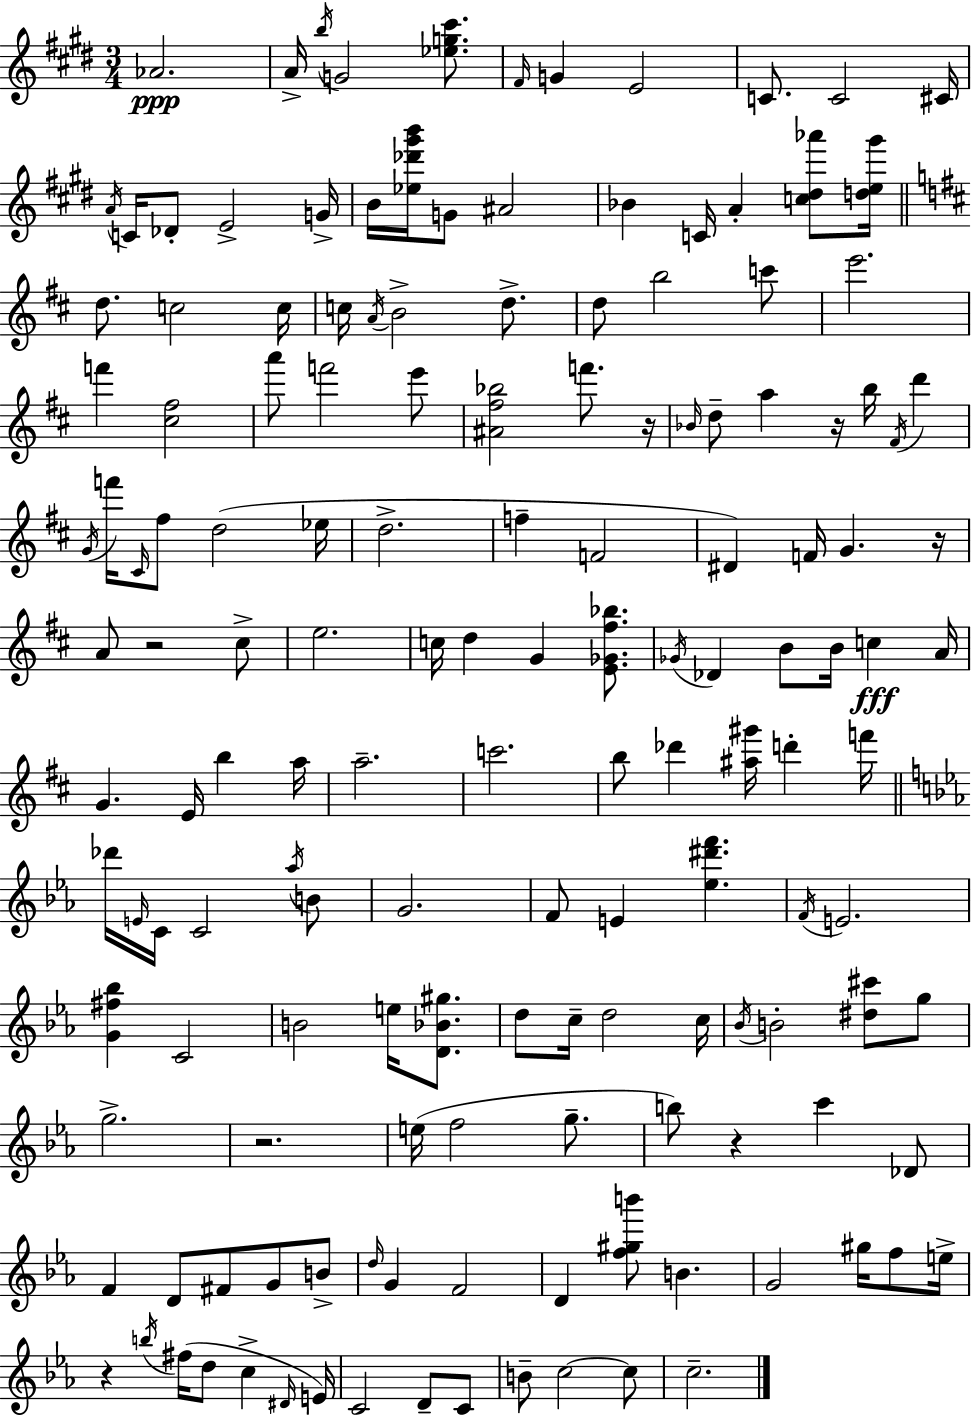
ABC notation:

X:1
T:
M:3/4
L:1/8
K:E
!ppp!_A6 | !accent!A/2 {/b/2} =G4 [_e=gc']3/2 | {F/2} =G2 E4 | =C3/2 =C4 ^C/2 |
{/A/2} =C/2 ._D !accent!E4 !accent!=G/2 | B/2 [_e_d'g'b']/2 =G ^A4 | _B2 =C/2 .A2 [=cd_a'] [=deg']/2 ||
K:D
d3/2 =c4 =c/2 | =c/2 {/A/2} !accent!B4 !accent!d3/2 | d b4 =c' | e'6 |
=f'2 [c^f]4 | a' =f'4 e' | [^Af_b]4 =f'3/2 z/2 | {_B/2} !tenuto!d a2 z/2 =b/2 {/F/2} d'2 |
{/G/2} =f'/2 {C/2} ^f (d4 _e/2 | !accent!d6 | !tenuto!=f2 =F4 | ^D2) =F/2 G3 z/2 |
A z4 !accent!c | e6 | =c/2 d2 G2 [E_Gf_b]3/2 | {/_G/2} _D2 B B/2 !fff!=c2 A/2 |
G3 E/2 b2 a/2 | !tenuto!a6 | =c'6 | b _d'2 [^a^g']/2 .=d'2 =f'/2 ||
K:Cm
_d'/2 {=E/2} C/2 C4 {/a/2} =B | G6 | F =E2 [_e^d'f']3 | {/F/2} =E6 |
[G^fb]2 C4 | =B4 =e/2 [D_B^g]3/2 | d !tenuto!c/2 d4 c/2 | {/B/2} .=B4 [^d^c'] g |
!accent!g6 | z6 | (=e/2 f4 !tenuto!g3/2 | =b) z2 c'2 _D |
F2 D ^F G !accent!=B | {d/2} G2 F4 | D2 [f^g=b'] =B3 | G4 ^g/2 f !accent!=e/2 |
z2 {/=b/2} (^f/2 d !accent!c2 {^D/2} =E/2) | C4 !tenuto!D C | !tenuto!=B c4- c | !tenuto!c6 |]